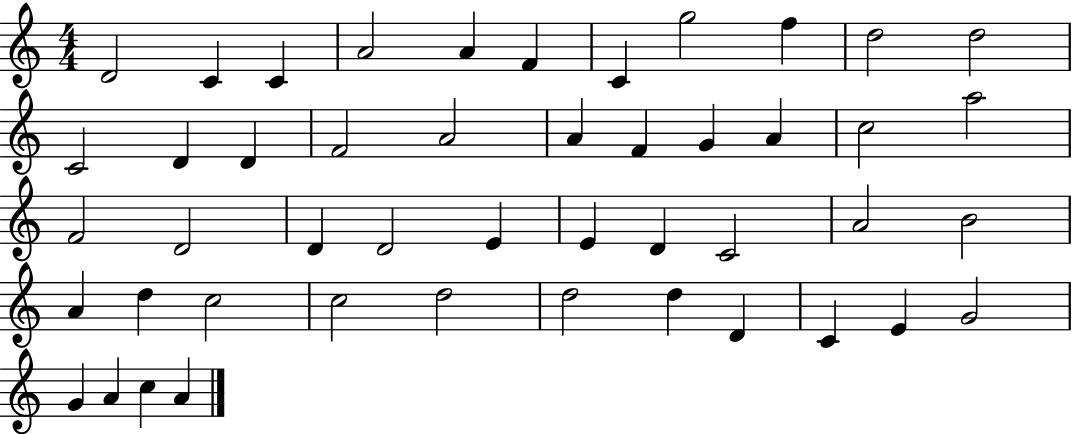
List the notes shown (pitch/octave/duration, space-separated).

D4/h C4/q C4/q A4/h A4/q F4/q C4/q G5/h F5/q D5/h D5/h C4/h D4/q D4/q F4/h A4/h A4/q F4/q G4/q A4/q C5/h A5/h F4/h D4/h D4/q D4/h E4/q E4/q D4/q C4/h A4/h B4/h A4/q D5/q C5/h C5/h D5/h D5/h D5/q D4/q C4/q E4/q G4/h G4/q A4/q C5/q A4/q